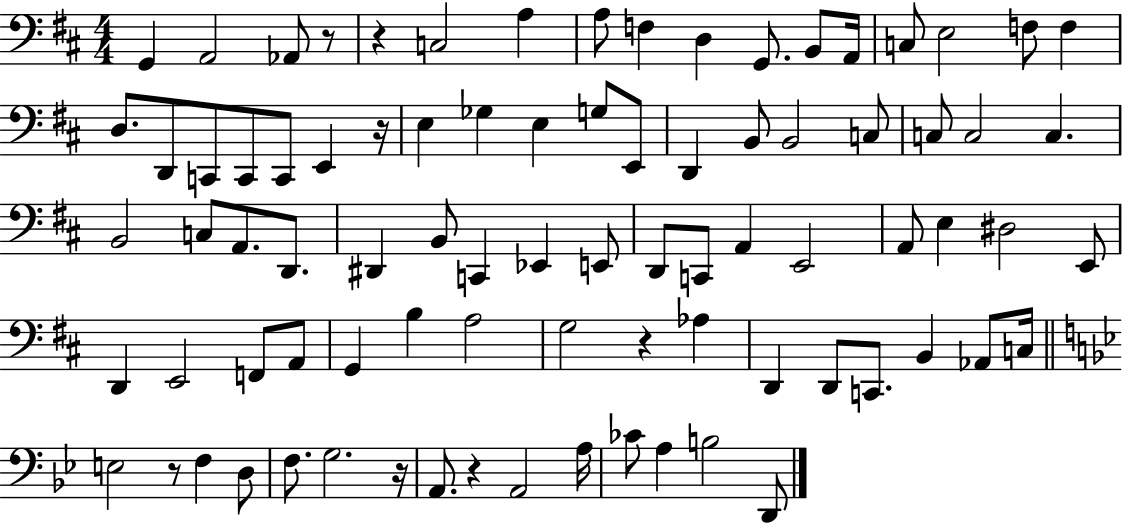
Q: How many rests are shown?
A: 7